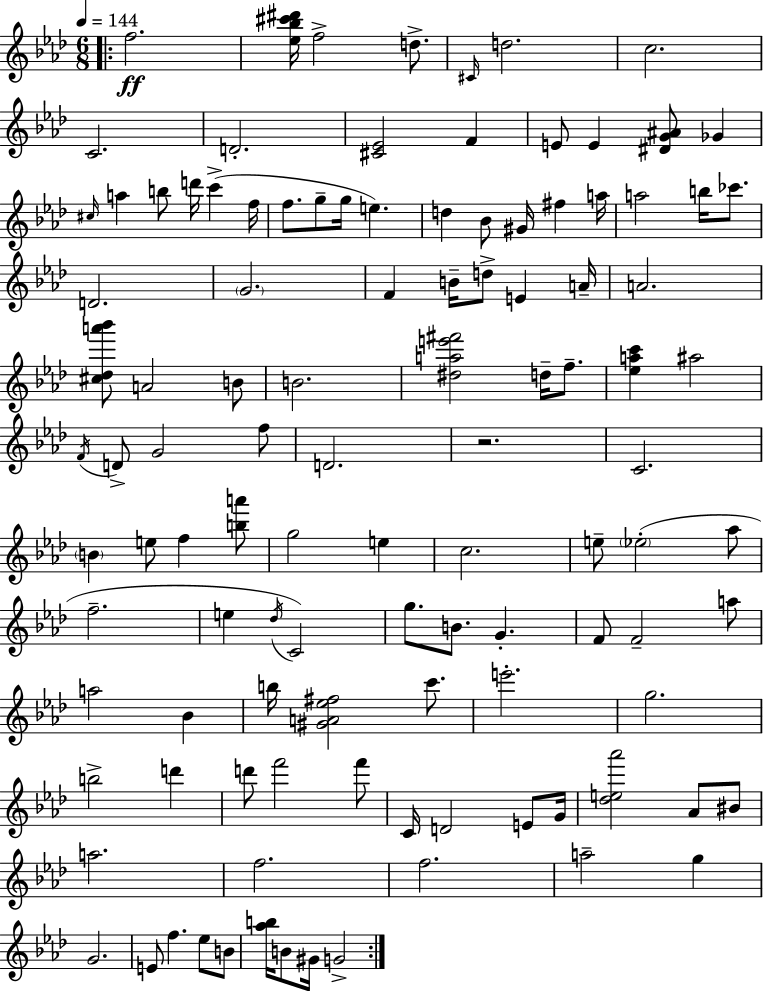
F5/h. [Eb5,Bb5,C#6,D#6]/s F5/h D5/e. {C#4/s} D5/h. C5/h. C4/h. D4/h. [C#4,Eb4]/h F4/q E4/e E4/q [D#4,G4,A#4]/e Gb4/q {C#5/s} A5/q B5/e D6/s C6/q F5/s F5/e. G5/e G5/s E5/q. D5/q Bb4/e G#4/s F#5/q A5/s A5/h B5/s Cb6/e. D4/h. G4/h. F4/q B4/s D5/e E4/q A4/s A4/h. [C#5,Db5,A6,Bb6]/e A4/h B4/e B4/h. [D#5,A5,E6,F#6]/h D5/s F5/e. [Eb5,A5,C6]/q A#5/h {F4/s} D4/e G4/h F5/e D4/h. R/h. C4/h. B4/q E5/e F5/q [B5,A6]/e G5/h E5/q C5/h. E5/e Eb5/h Ab5/e F5/h. E5/q {Db5/s} C4/h G5/e. B4/e. G4/q. F4/e F4/h A5/e A5/h Bb4/q B5/s [G#4,A4,Eb5,F#5]/h C6/e. E6/h. G5/h. B5/h D6/q D6/e F6/h F6/e C4/s D4/h E4/e G4/s [Db5,E5,Ab6]/h Ab4/e B#4/e A5/h. F5/h. F5/h. A5/h G5/q G4/h. E4/e F5/q. Eb5/e B4/e [Ab5,B5]/s B4/e G#4/s G4/h